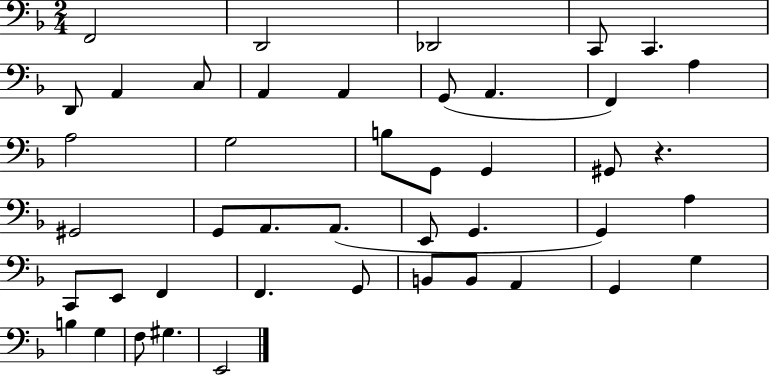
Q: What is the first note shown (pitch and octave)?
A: F2